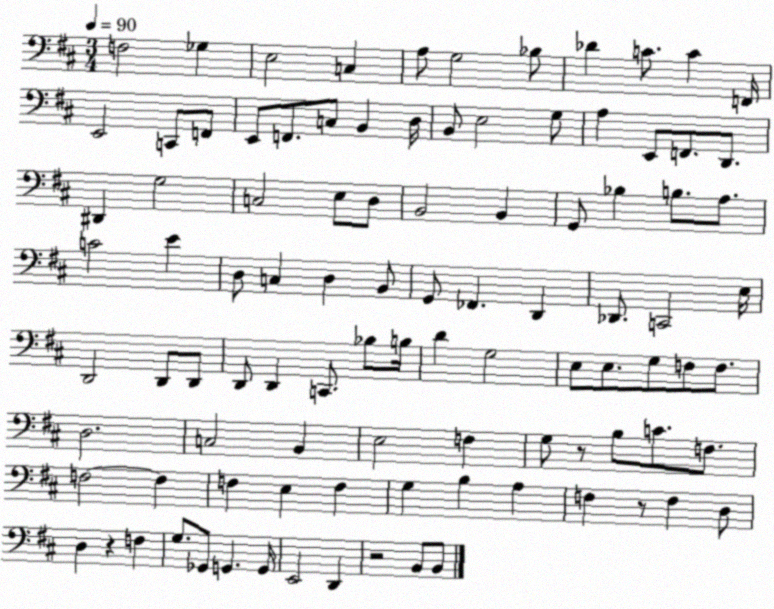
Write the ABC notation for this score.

X:1
T:
M:3/4
L:1/8
Q:1/4=90
K:D clef=bass
=F,4 _G,2 | E,4 =C,2 | A, G,4 _B, | _D2 =C3/2 =C2 =F,,/2 |
E,,4 =C,, =F,, | E,, =F,,3/2 =C, B,,2 D,/2 | B,, E,4 G, | A,2 E,, =F,,3/2 D,,3/2 |
^D,,2 G,4 | =C,4 E, D, | B,,4 B,,2 | G,, _B,2 =B,3/2 A,3/2 |
=C4 E2 | D, =C,2 D,2 B,, | G,, _F,,3 D,,2 | _D,,3/2 =C,,4 E,/2 |
D,,4 D,, D,, | D,, D,,2 =C,,3/2 _B, =B,/2 | D2 G,4 | E, E,3/2 G, =F, =F,3/2 |
D,6 | =C,4 B,,2 | E,4 =F,2 | G, z B, =C3/2 =F,3/2 |
=F,4- =F,2 | =F,2 E,2 =F,2 | G,2 B,2 A,2 | =F,2 z =F,2 D, |
D,2 z2 =F,2 | G,3/2 _G,, =G,,3 =G,,/2 | E,,4 D,,2 | z4 B,, B,, |]